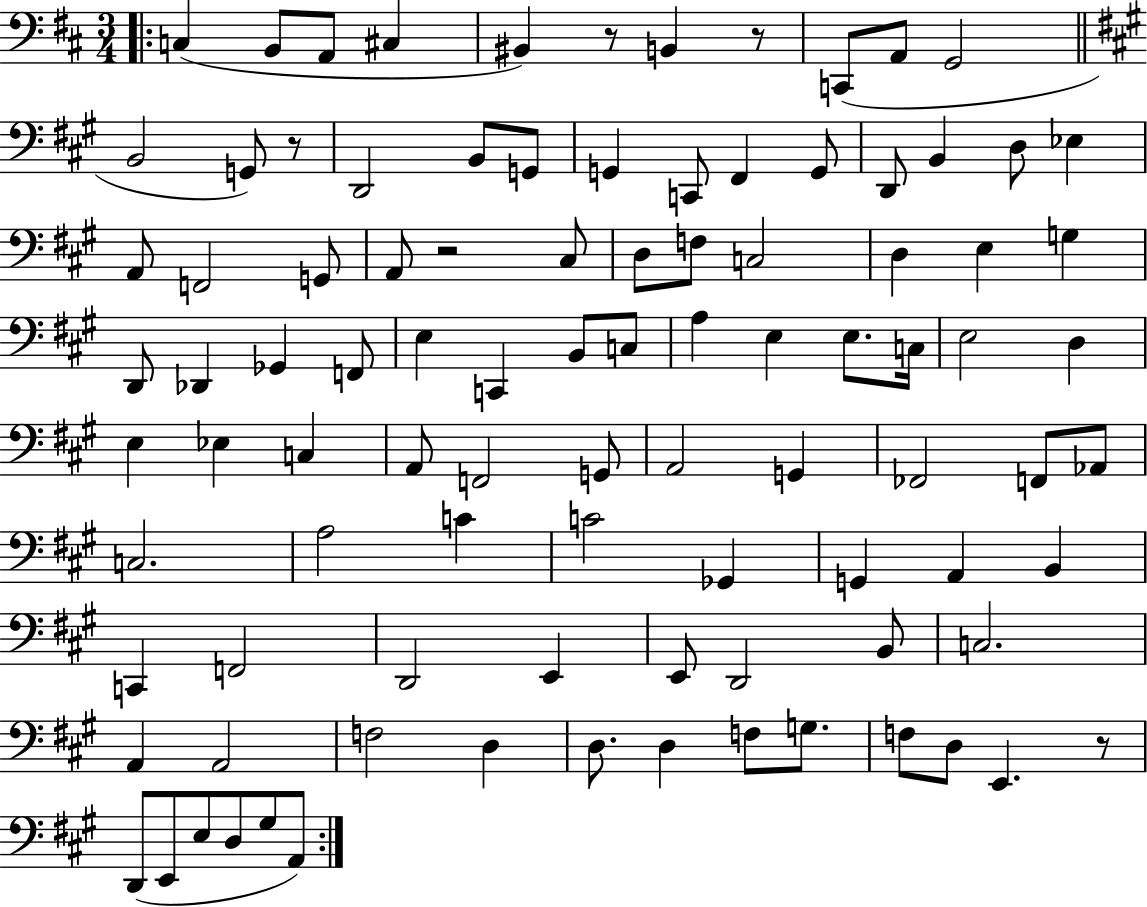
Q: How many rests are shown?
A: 5